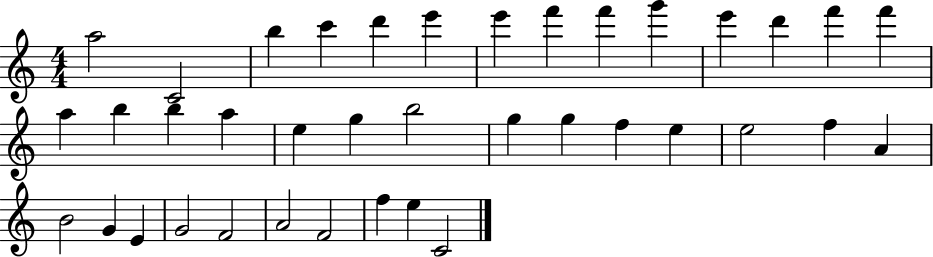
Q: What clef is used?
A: treble